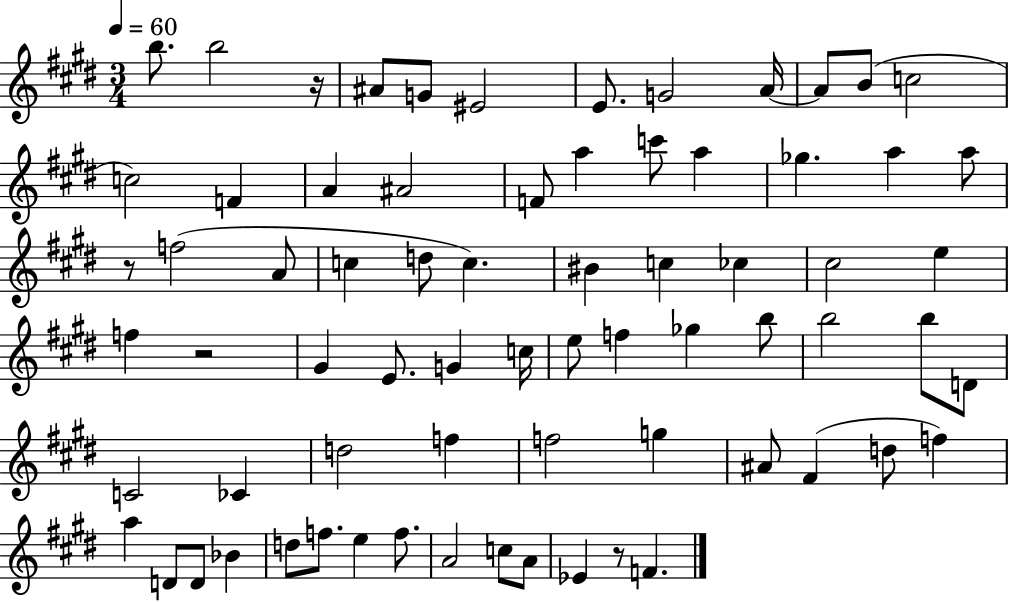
{
  \clef treble
  \numericTimeSignature
  \time 3/4
  \key e \major
  \tempo 4 = 60
  b''8. b''2 r16 | ais'8 g'8 eis'2 | e'8. g'2 a'16~ | a'8 b'8( c''2 | \break c''2) f'4 | a'4 ais'2 | f'8 a''4 c'''8 a''4 | ges''4. a''4 a''8 | \break r8 f''2( a'8 | c''4 d''8 c''4.) | bis'4 c''4 ces''4 | cis''2 e''4 | \break f''4 r2 | gis'4 e'8. g'4 c''16 | e''8 f''4 ges''4 b''8 | b''2 b''8 d'8 | \break c'2 ces'4 | d''2 f''4 | f''2 g''4 | ais'8 fis'4( d''8 f''4) | \break a''4 d'8 d'8 bes'4 | d''8 f''8. e''4 f''8. | a'2 c''8 a'8 | ees'4 r8 f'4. | \break \bar "|."
}